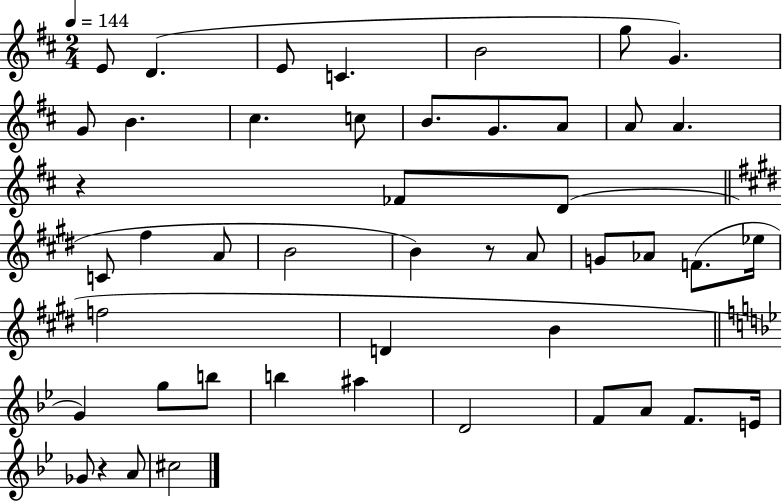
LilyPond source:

{
  \clef treble
  \numericTimeSignature
  \time 2/4
  \key d \major
  \tempo 4 = 144
  e'8 d'4.( | e'8 c'4. | b'2 | g''8 g'4.) | \break g'8 b'4. | cis''4. c''8 | b'8. g'8. a'8 | a'8 a'4. | \break r4 fes'8 d'8( | \bar "||" \break \key e \major c'8 fis''4 a'8 | b'2 | b'4) r8 a'8 | g'8 aes'8 f'8.( ees''16 | \break f''2 | d'4 b'4 | \bar "||" \break \key g \minor g'4) g''8 b''8 | b''4 ais''4 | d'2 | f'8 a'8 f'8. e'16 | \break ges'8 r4 a'8 | cis''2 | \bar "|."
}